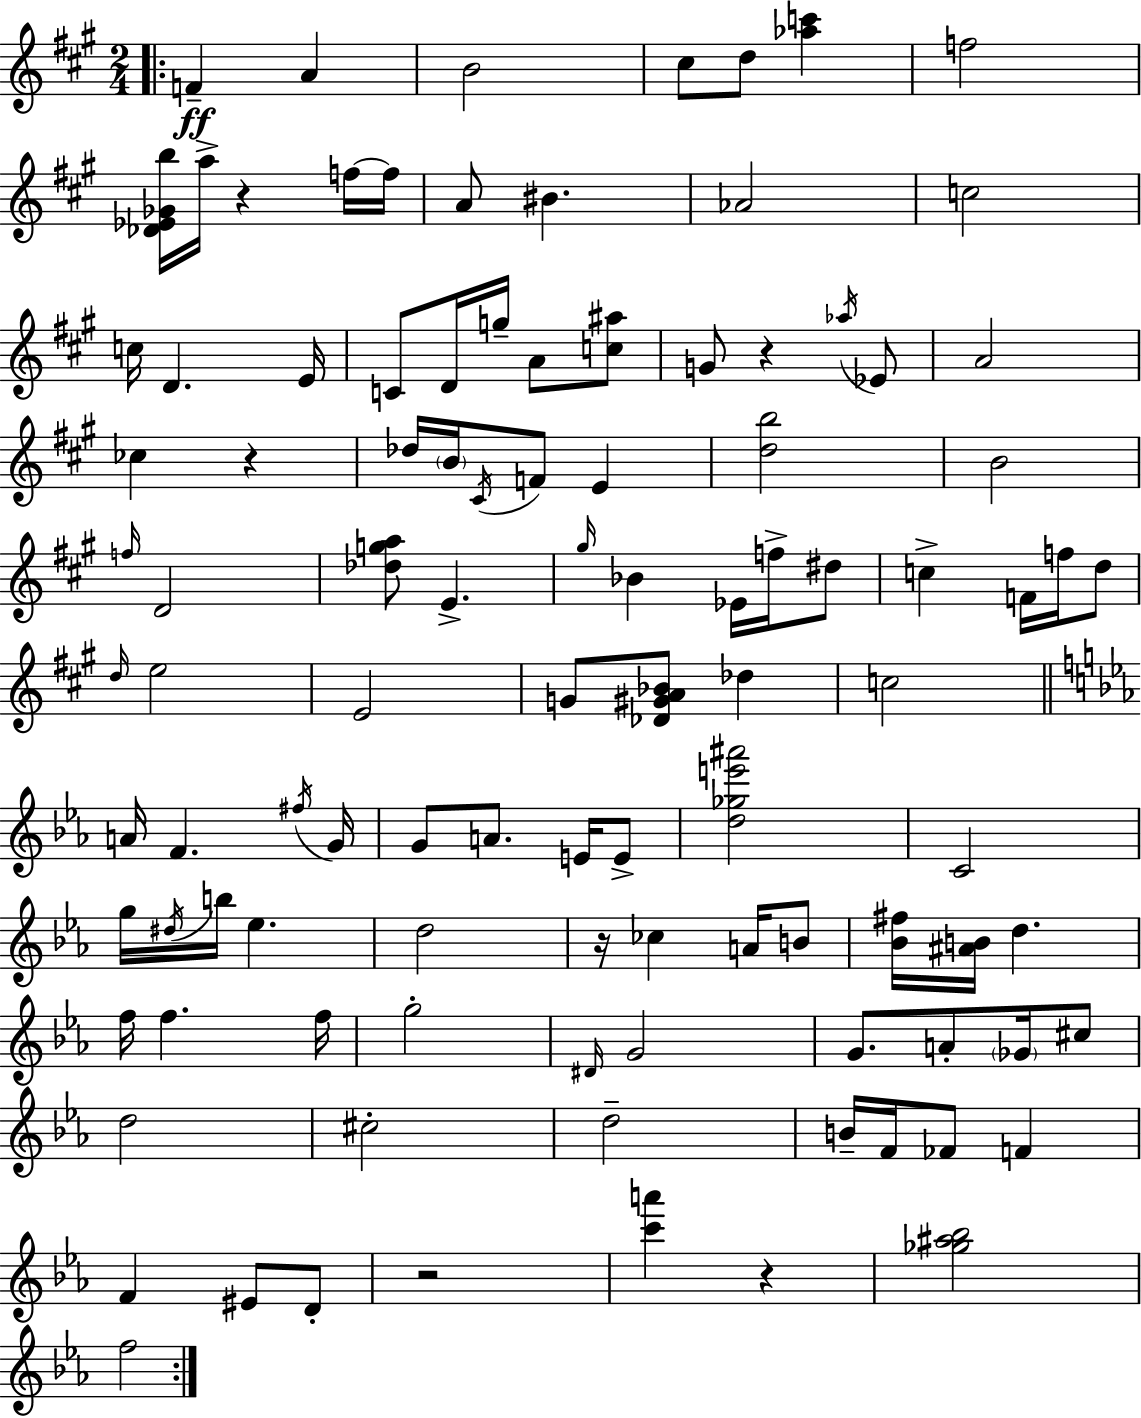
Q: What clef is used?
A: treble